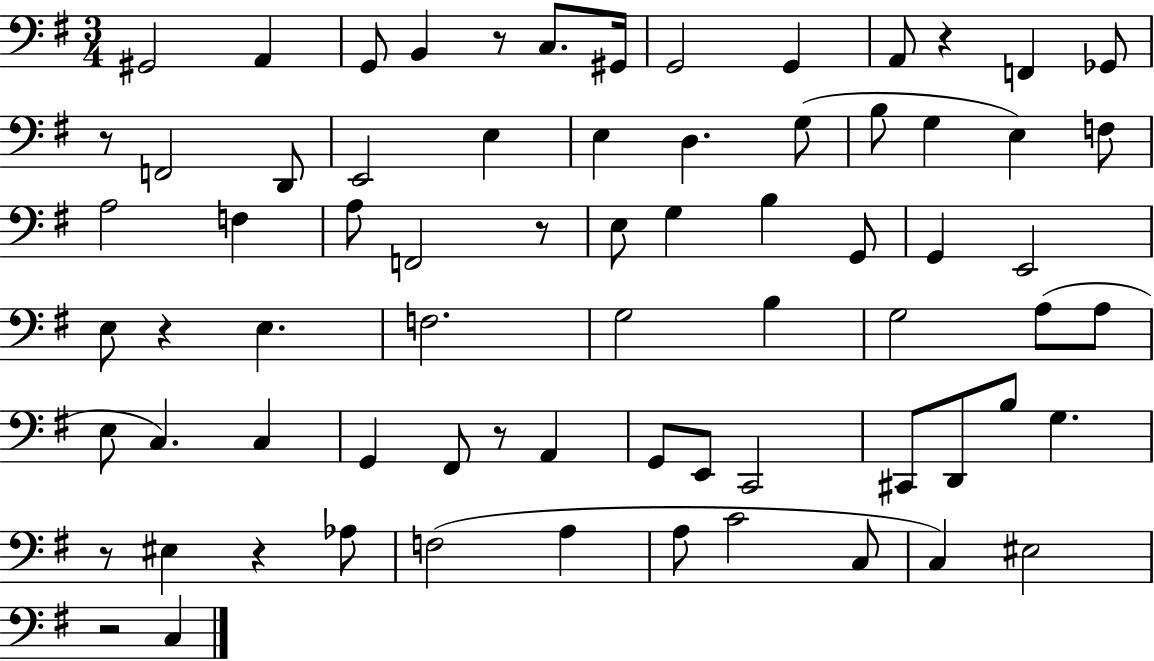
G#2/h A2/q G2/e B2/q R/e C3/e. G#2/s G2/h G2/q A2/e R/q F2/q Gb2/e R/e F2/h D2/e E2/h E3/q E3/q D3/q. G3/e B3/e G3/q E3/q F3/e A3/h F3/q A3/e F2/h R/e E3/e G3/q B3/q G2/e G2/q E2/h E3/e R/q E3/q. F3/h. G3/h B3/q G3/h A3/e A3/e E3/e C3/q. C3/q G2/q F#2/e R/e A2/q G2/e E2/e C2/h C#2/e D2/e B3/e G3/q. R/e E#3/q R/q Ab3/e F3/h A3/q A3/e C4/h C3/e C3/q E#3/h R/h C3/q